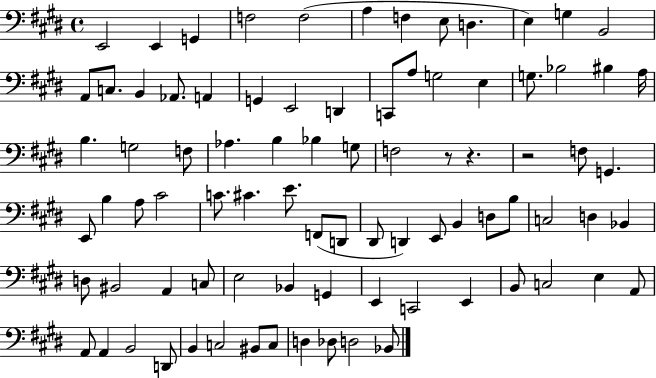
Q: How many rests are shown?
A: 3